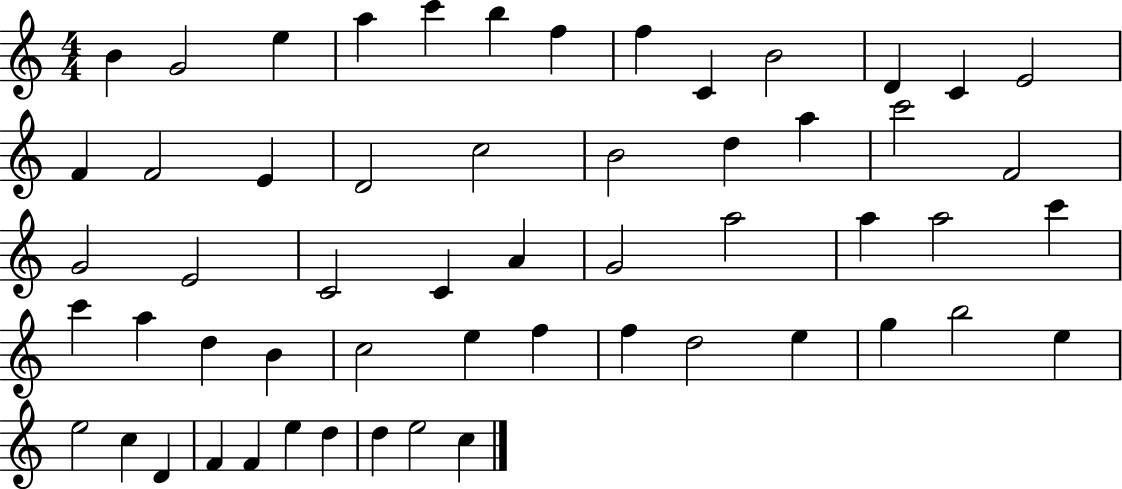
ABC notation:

X:1
T:
M:4/4
L:1/8
K:C
B2 G4 e2 | a2 c'2 b2 f2 | f2 C2 B4 | D2 C2 E4 |
F2 F4 E2 | D4 c4 | B4 d2 a2 | c'4 F4 |
G4 E4 | C4 C2 A2 | G4 a4 | a2 a4 c'2 |
c'2 a2 d2 B2 | c4 e2 f2 | f2 d4 e2 | g2 b4 e2 |
e4 c2 D2 | F2 F2 e2 d2 | d2 e4 c2 |]